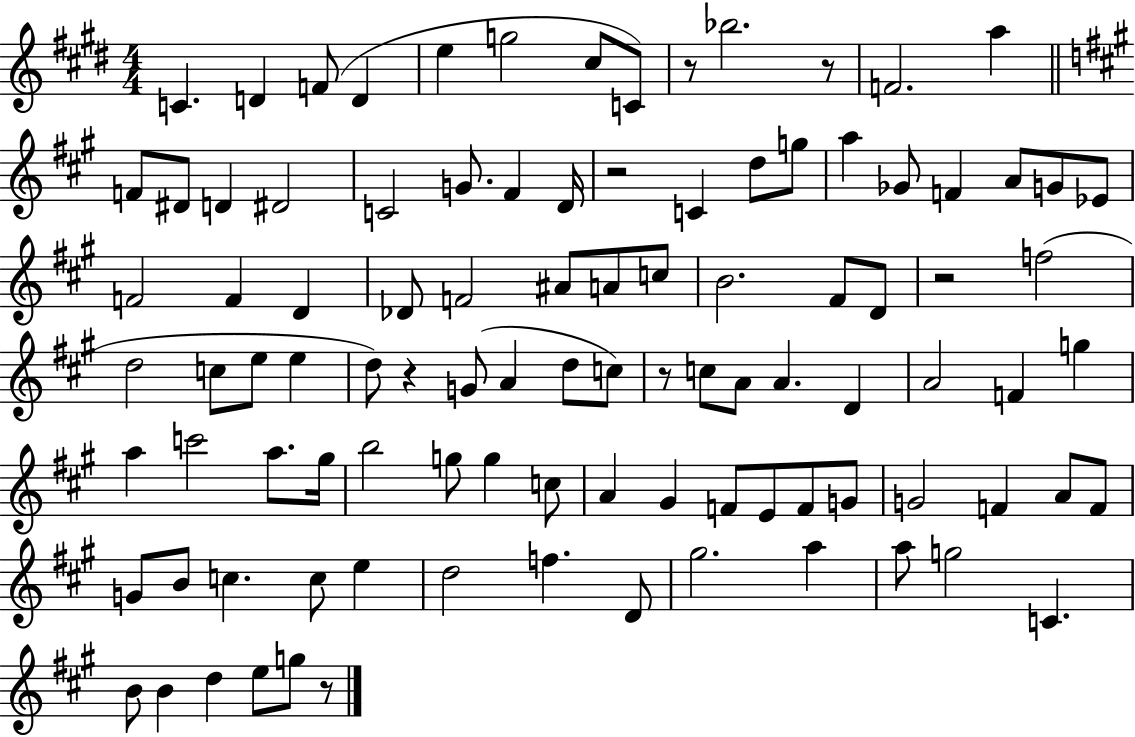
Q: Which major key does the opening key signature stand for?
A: E major